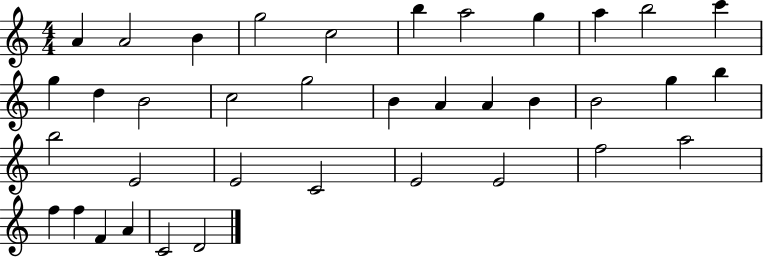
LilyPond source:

{
  \clef treble
  \numericTimeSignature
  \time 4/4
  \key c \major
  a'4 a'2 b'4 | g''2 c''2 | b''4 a''2 g''4 | a''4 b''2 c'''4 | \break g''4 d''4 b'2 | c''2 g''2 | b'4 a'4 a'4 b'4 | b'2 g''4 b''4 | \break b''2 e'2 | e'2 c'2 | e'2 e'2 | f''2 a''2 | \break f''4 f''4 f'4 a'4 | c'2 d'2 | \bar "|."
}